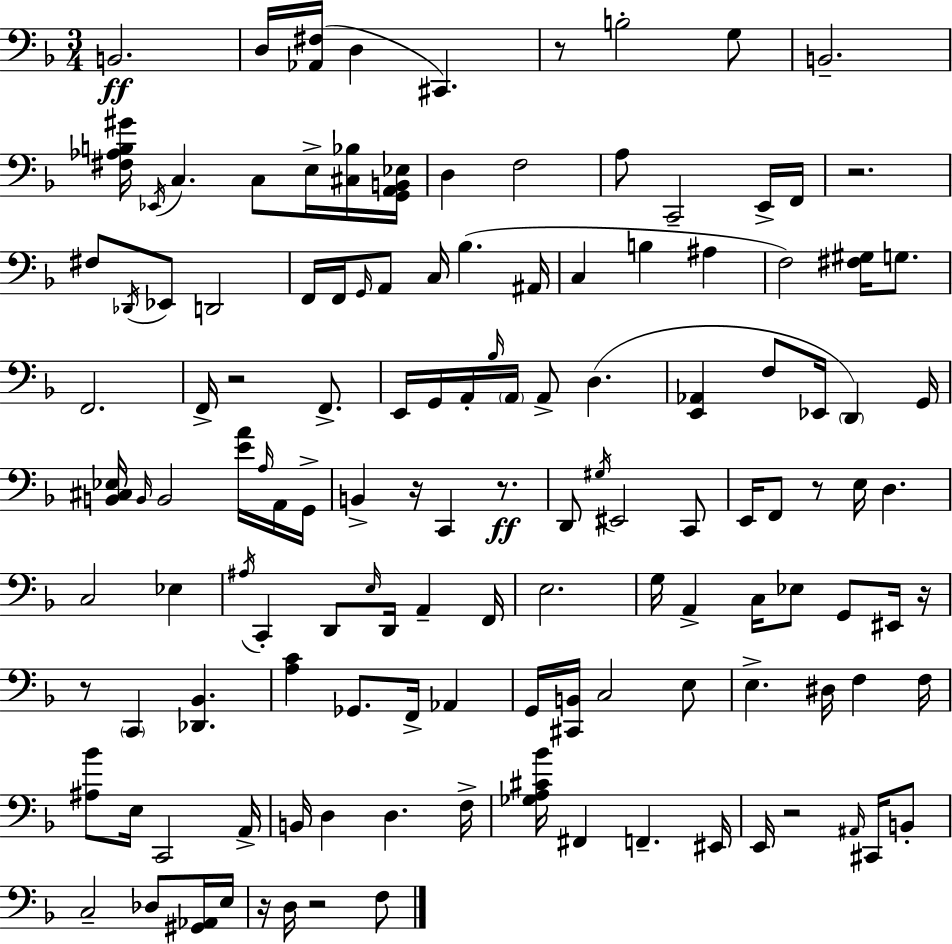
X:1
T:
M:3/4
L:1/8
K:F clef=bass
!ff!=B,,6 | D,/2 ([_A,,^F,]/2 D,2 ^C,,3) | z .=B,4 G, | !tenuto!=B,,6 |
[^F,_A,=B,^G]/2 {/_E,,/2} C,3 C, !accent!=E,/2 [^C,_B,]/2 [=G,,=A,,=B,,_E,]/2 | D,2 F,4 | A, !tenuto!C,,4 !accent!E,,/2 F,,/2 | z6 |
^F, {/_D,,/2} _E,, =D,,4 | F,,/2 F,,/2 {G,,/2} A,, C,/2 (B,3 ^A,,/2 | C,2 =B,2 ^A,2 | F,4) [^F,^G,]/2 =G,3/2 |
F,,6 | !accent!F,,/2 z4 !accent!F,,3/2 | E,,/2 G,,/2 .A,,/2 {B,/2} A,,/2 !accent!A,, (D,3 | [E,,_A,,]2 F, _E,,/2 D,,2) G,,/2 |
[=B,,^C,_E,]/2 {=B,,/2} =B,,4 [=EA]/2 {A,/2} A,,/2 !accent!G,,/2 | !accent!=B,,2 z/2 C,,2 !ff!z3/2 | D,, {/^G,/2} ^E,,4 C,, | E,,/2 F,, z E,/2 D,3 |
C,4 _E,2 | {/^A,/2} .C,,2 D,, {E,/2} D,,/2 !tenuto!=A,,2 F,,/2 | E,6 | G,/2 !accent!A,,2 C,/2 _E, G,, ^E,,/2 z/2 |
z C,,2 [_D,,B,,]3 | [A,C]2 _G,,3/2 !accent!F,,/2 _A,,2 | G,,/2 [^C,,=B,,]/2 =C,4 E, | !accent!E,3 ^D,/2 F,2 F,/2 |
[^A,B] E,/2 C,,4 !accent!=A,,/2 | =B,,/2 D,2 D,3 !accent!F,/2 | [_G,A,^CB]/2 ^F,,2 !tenuto!=F,,3 ^E,,/2 | E,,/2 z4 {^A,,/2} ^C,,/2 .=B,, |
!tenuto!C,4 _D, [^G,,_A,,]/2 E,/2 | z/2 D,/2 z4 F, |]